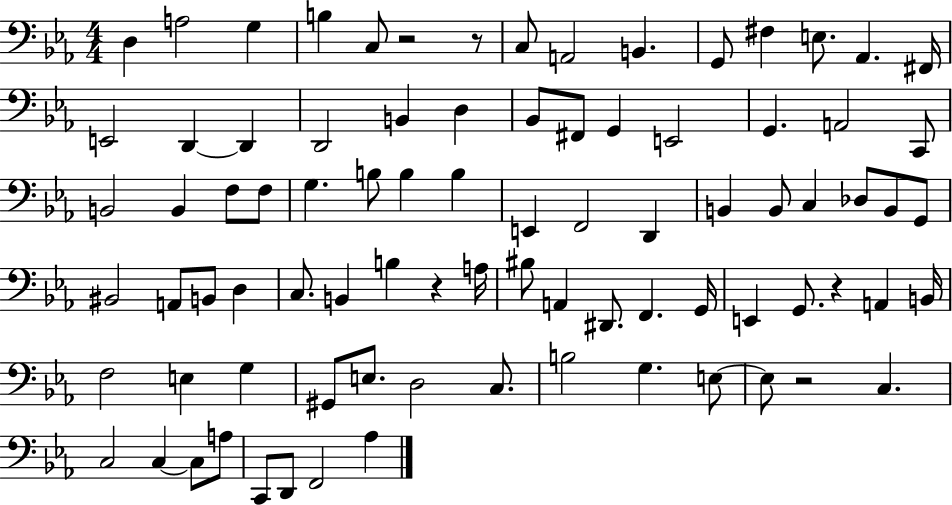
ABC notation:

X:1
T:
M:4/4
L:1/8
K:Eb clef=bass
D,2 =A,4 G,2 | =B,2 C, z4 z | C, =A,,4 =B,,3 | G,, ^F,2 =E,3/2 A,,3 ^F,,/2 |
=E,,4 D,,2- D,,2 | D,,4 =B,,2 D,2 | B,, ^F,, G,,2 =E,,4 | G,,3 =A,,4 C,, |
=B,,4 =B,,2 F, F, | G,3 =B, =B,2 =B,2 | =E,,2 F,,4 D,,2 | =B,,2 =B,, C,2 _D, =B,, G,, |
^B,,4 =A,, =B,, D,2 | C,3/2 =B,,2 =B,2 z2 =A,/2 | ^B, =A,,2 ^D,,3/2 F,,3 G,,/2 | =E,,2 G,,3/2 z2 =A,,2 =B,,/2 |
F,4 =E,2 G,2 | ^G,, =E,3/2 D,4 C,3/2 | =B,4 G,3 =E,- | =E, z4 C,3 |
C,4 C,2- C, =A, | C,, D,, F,,4 A,2 |]